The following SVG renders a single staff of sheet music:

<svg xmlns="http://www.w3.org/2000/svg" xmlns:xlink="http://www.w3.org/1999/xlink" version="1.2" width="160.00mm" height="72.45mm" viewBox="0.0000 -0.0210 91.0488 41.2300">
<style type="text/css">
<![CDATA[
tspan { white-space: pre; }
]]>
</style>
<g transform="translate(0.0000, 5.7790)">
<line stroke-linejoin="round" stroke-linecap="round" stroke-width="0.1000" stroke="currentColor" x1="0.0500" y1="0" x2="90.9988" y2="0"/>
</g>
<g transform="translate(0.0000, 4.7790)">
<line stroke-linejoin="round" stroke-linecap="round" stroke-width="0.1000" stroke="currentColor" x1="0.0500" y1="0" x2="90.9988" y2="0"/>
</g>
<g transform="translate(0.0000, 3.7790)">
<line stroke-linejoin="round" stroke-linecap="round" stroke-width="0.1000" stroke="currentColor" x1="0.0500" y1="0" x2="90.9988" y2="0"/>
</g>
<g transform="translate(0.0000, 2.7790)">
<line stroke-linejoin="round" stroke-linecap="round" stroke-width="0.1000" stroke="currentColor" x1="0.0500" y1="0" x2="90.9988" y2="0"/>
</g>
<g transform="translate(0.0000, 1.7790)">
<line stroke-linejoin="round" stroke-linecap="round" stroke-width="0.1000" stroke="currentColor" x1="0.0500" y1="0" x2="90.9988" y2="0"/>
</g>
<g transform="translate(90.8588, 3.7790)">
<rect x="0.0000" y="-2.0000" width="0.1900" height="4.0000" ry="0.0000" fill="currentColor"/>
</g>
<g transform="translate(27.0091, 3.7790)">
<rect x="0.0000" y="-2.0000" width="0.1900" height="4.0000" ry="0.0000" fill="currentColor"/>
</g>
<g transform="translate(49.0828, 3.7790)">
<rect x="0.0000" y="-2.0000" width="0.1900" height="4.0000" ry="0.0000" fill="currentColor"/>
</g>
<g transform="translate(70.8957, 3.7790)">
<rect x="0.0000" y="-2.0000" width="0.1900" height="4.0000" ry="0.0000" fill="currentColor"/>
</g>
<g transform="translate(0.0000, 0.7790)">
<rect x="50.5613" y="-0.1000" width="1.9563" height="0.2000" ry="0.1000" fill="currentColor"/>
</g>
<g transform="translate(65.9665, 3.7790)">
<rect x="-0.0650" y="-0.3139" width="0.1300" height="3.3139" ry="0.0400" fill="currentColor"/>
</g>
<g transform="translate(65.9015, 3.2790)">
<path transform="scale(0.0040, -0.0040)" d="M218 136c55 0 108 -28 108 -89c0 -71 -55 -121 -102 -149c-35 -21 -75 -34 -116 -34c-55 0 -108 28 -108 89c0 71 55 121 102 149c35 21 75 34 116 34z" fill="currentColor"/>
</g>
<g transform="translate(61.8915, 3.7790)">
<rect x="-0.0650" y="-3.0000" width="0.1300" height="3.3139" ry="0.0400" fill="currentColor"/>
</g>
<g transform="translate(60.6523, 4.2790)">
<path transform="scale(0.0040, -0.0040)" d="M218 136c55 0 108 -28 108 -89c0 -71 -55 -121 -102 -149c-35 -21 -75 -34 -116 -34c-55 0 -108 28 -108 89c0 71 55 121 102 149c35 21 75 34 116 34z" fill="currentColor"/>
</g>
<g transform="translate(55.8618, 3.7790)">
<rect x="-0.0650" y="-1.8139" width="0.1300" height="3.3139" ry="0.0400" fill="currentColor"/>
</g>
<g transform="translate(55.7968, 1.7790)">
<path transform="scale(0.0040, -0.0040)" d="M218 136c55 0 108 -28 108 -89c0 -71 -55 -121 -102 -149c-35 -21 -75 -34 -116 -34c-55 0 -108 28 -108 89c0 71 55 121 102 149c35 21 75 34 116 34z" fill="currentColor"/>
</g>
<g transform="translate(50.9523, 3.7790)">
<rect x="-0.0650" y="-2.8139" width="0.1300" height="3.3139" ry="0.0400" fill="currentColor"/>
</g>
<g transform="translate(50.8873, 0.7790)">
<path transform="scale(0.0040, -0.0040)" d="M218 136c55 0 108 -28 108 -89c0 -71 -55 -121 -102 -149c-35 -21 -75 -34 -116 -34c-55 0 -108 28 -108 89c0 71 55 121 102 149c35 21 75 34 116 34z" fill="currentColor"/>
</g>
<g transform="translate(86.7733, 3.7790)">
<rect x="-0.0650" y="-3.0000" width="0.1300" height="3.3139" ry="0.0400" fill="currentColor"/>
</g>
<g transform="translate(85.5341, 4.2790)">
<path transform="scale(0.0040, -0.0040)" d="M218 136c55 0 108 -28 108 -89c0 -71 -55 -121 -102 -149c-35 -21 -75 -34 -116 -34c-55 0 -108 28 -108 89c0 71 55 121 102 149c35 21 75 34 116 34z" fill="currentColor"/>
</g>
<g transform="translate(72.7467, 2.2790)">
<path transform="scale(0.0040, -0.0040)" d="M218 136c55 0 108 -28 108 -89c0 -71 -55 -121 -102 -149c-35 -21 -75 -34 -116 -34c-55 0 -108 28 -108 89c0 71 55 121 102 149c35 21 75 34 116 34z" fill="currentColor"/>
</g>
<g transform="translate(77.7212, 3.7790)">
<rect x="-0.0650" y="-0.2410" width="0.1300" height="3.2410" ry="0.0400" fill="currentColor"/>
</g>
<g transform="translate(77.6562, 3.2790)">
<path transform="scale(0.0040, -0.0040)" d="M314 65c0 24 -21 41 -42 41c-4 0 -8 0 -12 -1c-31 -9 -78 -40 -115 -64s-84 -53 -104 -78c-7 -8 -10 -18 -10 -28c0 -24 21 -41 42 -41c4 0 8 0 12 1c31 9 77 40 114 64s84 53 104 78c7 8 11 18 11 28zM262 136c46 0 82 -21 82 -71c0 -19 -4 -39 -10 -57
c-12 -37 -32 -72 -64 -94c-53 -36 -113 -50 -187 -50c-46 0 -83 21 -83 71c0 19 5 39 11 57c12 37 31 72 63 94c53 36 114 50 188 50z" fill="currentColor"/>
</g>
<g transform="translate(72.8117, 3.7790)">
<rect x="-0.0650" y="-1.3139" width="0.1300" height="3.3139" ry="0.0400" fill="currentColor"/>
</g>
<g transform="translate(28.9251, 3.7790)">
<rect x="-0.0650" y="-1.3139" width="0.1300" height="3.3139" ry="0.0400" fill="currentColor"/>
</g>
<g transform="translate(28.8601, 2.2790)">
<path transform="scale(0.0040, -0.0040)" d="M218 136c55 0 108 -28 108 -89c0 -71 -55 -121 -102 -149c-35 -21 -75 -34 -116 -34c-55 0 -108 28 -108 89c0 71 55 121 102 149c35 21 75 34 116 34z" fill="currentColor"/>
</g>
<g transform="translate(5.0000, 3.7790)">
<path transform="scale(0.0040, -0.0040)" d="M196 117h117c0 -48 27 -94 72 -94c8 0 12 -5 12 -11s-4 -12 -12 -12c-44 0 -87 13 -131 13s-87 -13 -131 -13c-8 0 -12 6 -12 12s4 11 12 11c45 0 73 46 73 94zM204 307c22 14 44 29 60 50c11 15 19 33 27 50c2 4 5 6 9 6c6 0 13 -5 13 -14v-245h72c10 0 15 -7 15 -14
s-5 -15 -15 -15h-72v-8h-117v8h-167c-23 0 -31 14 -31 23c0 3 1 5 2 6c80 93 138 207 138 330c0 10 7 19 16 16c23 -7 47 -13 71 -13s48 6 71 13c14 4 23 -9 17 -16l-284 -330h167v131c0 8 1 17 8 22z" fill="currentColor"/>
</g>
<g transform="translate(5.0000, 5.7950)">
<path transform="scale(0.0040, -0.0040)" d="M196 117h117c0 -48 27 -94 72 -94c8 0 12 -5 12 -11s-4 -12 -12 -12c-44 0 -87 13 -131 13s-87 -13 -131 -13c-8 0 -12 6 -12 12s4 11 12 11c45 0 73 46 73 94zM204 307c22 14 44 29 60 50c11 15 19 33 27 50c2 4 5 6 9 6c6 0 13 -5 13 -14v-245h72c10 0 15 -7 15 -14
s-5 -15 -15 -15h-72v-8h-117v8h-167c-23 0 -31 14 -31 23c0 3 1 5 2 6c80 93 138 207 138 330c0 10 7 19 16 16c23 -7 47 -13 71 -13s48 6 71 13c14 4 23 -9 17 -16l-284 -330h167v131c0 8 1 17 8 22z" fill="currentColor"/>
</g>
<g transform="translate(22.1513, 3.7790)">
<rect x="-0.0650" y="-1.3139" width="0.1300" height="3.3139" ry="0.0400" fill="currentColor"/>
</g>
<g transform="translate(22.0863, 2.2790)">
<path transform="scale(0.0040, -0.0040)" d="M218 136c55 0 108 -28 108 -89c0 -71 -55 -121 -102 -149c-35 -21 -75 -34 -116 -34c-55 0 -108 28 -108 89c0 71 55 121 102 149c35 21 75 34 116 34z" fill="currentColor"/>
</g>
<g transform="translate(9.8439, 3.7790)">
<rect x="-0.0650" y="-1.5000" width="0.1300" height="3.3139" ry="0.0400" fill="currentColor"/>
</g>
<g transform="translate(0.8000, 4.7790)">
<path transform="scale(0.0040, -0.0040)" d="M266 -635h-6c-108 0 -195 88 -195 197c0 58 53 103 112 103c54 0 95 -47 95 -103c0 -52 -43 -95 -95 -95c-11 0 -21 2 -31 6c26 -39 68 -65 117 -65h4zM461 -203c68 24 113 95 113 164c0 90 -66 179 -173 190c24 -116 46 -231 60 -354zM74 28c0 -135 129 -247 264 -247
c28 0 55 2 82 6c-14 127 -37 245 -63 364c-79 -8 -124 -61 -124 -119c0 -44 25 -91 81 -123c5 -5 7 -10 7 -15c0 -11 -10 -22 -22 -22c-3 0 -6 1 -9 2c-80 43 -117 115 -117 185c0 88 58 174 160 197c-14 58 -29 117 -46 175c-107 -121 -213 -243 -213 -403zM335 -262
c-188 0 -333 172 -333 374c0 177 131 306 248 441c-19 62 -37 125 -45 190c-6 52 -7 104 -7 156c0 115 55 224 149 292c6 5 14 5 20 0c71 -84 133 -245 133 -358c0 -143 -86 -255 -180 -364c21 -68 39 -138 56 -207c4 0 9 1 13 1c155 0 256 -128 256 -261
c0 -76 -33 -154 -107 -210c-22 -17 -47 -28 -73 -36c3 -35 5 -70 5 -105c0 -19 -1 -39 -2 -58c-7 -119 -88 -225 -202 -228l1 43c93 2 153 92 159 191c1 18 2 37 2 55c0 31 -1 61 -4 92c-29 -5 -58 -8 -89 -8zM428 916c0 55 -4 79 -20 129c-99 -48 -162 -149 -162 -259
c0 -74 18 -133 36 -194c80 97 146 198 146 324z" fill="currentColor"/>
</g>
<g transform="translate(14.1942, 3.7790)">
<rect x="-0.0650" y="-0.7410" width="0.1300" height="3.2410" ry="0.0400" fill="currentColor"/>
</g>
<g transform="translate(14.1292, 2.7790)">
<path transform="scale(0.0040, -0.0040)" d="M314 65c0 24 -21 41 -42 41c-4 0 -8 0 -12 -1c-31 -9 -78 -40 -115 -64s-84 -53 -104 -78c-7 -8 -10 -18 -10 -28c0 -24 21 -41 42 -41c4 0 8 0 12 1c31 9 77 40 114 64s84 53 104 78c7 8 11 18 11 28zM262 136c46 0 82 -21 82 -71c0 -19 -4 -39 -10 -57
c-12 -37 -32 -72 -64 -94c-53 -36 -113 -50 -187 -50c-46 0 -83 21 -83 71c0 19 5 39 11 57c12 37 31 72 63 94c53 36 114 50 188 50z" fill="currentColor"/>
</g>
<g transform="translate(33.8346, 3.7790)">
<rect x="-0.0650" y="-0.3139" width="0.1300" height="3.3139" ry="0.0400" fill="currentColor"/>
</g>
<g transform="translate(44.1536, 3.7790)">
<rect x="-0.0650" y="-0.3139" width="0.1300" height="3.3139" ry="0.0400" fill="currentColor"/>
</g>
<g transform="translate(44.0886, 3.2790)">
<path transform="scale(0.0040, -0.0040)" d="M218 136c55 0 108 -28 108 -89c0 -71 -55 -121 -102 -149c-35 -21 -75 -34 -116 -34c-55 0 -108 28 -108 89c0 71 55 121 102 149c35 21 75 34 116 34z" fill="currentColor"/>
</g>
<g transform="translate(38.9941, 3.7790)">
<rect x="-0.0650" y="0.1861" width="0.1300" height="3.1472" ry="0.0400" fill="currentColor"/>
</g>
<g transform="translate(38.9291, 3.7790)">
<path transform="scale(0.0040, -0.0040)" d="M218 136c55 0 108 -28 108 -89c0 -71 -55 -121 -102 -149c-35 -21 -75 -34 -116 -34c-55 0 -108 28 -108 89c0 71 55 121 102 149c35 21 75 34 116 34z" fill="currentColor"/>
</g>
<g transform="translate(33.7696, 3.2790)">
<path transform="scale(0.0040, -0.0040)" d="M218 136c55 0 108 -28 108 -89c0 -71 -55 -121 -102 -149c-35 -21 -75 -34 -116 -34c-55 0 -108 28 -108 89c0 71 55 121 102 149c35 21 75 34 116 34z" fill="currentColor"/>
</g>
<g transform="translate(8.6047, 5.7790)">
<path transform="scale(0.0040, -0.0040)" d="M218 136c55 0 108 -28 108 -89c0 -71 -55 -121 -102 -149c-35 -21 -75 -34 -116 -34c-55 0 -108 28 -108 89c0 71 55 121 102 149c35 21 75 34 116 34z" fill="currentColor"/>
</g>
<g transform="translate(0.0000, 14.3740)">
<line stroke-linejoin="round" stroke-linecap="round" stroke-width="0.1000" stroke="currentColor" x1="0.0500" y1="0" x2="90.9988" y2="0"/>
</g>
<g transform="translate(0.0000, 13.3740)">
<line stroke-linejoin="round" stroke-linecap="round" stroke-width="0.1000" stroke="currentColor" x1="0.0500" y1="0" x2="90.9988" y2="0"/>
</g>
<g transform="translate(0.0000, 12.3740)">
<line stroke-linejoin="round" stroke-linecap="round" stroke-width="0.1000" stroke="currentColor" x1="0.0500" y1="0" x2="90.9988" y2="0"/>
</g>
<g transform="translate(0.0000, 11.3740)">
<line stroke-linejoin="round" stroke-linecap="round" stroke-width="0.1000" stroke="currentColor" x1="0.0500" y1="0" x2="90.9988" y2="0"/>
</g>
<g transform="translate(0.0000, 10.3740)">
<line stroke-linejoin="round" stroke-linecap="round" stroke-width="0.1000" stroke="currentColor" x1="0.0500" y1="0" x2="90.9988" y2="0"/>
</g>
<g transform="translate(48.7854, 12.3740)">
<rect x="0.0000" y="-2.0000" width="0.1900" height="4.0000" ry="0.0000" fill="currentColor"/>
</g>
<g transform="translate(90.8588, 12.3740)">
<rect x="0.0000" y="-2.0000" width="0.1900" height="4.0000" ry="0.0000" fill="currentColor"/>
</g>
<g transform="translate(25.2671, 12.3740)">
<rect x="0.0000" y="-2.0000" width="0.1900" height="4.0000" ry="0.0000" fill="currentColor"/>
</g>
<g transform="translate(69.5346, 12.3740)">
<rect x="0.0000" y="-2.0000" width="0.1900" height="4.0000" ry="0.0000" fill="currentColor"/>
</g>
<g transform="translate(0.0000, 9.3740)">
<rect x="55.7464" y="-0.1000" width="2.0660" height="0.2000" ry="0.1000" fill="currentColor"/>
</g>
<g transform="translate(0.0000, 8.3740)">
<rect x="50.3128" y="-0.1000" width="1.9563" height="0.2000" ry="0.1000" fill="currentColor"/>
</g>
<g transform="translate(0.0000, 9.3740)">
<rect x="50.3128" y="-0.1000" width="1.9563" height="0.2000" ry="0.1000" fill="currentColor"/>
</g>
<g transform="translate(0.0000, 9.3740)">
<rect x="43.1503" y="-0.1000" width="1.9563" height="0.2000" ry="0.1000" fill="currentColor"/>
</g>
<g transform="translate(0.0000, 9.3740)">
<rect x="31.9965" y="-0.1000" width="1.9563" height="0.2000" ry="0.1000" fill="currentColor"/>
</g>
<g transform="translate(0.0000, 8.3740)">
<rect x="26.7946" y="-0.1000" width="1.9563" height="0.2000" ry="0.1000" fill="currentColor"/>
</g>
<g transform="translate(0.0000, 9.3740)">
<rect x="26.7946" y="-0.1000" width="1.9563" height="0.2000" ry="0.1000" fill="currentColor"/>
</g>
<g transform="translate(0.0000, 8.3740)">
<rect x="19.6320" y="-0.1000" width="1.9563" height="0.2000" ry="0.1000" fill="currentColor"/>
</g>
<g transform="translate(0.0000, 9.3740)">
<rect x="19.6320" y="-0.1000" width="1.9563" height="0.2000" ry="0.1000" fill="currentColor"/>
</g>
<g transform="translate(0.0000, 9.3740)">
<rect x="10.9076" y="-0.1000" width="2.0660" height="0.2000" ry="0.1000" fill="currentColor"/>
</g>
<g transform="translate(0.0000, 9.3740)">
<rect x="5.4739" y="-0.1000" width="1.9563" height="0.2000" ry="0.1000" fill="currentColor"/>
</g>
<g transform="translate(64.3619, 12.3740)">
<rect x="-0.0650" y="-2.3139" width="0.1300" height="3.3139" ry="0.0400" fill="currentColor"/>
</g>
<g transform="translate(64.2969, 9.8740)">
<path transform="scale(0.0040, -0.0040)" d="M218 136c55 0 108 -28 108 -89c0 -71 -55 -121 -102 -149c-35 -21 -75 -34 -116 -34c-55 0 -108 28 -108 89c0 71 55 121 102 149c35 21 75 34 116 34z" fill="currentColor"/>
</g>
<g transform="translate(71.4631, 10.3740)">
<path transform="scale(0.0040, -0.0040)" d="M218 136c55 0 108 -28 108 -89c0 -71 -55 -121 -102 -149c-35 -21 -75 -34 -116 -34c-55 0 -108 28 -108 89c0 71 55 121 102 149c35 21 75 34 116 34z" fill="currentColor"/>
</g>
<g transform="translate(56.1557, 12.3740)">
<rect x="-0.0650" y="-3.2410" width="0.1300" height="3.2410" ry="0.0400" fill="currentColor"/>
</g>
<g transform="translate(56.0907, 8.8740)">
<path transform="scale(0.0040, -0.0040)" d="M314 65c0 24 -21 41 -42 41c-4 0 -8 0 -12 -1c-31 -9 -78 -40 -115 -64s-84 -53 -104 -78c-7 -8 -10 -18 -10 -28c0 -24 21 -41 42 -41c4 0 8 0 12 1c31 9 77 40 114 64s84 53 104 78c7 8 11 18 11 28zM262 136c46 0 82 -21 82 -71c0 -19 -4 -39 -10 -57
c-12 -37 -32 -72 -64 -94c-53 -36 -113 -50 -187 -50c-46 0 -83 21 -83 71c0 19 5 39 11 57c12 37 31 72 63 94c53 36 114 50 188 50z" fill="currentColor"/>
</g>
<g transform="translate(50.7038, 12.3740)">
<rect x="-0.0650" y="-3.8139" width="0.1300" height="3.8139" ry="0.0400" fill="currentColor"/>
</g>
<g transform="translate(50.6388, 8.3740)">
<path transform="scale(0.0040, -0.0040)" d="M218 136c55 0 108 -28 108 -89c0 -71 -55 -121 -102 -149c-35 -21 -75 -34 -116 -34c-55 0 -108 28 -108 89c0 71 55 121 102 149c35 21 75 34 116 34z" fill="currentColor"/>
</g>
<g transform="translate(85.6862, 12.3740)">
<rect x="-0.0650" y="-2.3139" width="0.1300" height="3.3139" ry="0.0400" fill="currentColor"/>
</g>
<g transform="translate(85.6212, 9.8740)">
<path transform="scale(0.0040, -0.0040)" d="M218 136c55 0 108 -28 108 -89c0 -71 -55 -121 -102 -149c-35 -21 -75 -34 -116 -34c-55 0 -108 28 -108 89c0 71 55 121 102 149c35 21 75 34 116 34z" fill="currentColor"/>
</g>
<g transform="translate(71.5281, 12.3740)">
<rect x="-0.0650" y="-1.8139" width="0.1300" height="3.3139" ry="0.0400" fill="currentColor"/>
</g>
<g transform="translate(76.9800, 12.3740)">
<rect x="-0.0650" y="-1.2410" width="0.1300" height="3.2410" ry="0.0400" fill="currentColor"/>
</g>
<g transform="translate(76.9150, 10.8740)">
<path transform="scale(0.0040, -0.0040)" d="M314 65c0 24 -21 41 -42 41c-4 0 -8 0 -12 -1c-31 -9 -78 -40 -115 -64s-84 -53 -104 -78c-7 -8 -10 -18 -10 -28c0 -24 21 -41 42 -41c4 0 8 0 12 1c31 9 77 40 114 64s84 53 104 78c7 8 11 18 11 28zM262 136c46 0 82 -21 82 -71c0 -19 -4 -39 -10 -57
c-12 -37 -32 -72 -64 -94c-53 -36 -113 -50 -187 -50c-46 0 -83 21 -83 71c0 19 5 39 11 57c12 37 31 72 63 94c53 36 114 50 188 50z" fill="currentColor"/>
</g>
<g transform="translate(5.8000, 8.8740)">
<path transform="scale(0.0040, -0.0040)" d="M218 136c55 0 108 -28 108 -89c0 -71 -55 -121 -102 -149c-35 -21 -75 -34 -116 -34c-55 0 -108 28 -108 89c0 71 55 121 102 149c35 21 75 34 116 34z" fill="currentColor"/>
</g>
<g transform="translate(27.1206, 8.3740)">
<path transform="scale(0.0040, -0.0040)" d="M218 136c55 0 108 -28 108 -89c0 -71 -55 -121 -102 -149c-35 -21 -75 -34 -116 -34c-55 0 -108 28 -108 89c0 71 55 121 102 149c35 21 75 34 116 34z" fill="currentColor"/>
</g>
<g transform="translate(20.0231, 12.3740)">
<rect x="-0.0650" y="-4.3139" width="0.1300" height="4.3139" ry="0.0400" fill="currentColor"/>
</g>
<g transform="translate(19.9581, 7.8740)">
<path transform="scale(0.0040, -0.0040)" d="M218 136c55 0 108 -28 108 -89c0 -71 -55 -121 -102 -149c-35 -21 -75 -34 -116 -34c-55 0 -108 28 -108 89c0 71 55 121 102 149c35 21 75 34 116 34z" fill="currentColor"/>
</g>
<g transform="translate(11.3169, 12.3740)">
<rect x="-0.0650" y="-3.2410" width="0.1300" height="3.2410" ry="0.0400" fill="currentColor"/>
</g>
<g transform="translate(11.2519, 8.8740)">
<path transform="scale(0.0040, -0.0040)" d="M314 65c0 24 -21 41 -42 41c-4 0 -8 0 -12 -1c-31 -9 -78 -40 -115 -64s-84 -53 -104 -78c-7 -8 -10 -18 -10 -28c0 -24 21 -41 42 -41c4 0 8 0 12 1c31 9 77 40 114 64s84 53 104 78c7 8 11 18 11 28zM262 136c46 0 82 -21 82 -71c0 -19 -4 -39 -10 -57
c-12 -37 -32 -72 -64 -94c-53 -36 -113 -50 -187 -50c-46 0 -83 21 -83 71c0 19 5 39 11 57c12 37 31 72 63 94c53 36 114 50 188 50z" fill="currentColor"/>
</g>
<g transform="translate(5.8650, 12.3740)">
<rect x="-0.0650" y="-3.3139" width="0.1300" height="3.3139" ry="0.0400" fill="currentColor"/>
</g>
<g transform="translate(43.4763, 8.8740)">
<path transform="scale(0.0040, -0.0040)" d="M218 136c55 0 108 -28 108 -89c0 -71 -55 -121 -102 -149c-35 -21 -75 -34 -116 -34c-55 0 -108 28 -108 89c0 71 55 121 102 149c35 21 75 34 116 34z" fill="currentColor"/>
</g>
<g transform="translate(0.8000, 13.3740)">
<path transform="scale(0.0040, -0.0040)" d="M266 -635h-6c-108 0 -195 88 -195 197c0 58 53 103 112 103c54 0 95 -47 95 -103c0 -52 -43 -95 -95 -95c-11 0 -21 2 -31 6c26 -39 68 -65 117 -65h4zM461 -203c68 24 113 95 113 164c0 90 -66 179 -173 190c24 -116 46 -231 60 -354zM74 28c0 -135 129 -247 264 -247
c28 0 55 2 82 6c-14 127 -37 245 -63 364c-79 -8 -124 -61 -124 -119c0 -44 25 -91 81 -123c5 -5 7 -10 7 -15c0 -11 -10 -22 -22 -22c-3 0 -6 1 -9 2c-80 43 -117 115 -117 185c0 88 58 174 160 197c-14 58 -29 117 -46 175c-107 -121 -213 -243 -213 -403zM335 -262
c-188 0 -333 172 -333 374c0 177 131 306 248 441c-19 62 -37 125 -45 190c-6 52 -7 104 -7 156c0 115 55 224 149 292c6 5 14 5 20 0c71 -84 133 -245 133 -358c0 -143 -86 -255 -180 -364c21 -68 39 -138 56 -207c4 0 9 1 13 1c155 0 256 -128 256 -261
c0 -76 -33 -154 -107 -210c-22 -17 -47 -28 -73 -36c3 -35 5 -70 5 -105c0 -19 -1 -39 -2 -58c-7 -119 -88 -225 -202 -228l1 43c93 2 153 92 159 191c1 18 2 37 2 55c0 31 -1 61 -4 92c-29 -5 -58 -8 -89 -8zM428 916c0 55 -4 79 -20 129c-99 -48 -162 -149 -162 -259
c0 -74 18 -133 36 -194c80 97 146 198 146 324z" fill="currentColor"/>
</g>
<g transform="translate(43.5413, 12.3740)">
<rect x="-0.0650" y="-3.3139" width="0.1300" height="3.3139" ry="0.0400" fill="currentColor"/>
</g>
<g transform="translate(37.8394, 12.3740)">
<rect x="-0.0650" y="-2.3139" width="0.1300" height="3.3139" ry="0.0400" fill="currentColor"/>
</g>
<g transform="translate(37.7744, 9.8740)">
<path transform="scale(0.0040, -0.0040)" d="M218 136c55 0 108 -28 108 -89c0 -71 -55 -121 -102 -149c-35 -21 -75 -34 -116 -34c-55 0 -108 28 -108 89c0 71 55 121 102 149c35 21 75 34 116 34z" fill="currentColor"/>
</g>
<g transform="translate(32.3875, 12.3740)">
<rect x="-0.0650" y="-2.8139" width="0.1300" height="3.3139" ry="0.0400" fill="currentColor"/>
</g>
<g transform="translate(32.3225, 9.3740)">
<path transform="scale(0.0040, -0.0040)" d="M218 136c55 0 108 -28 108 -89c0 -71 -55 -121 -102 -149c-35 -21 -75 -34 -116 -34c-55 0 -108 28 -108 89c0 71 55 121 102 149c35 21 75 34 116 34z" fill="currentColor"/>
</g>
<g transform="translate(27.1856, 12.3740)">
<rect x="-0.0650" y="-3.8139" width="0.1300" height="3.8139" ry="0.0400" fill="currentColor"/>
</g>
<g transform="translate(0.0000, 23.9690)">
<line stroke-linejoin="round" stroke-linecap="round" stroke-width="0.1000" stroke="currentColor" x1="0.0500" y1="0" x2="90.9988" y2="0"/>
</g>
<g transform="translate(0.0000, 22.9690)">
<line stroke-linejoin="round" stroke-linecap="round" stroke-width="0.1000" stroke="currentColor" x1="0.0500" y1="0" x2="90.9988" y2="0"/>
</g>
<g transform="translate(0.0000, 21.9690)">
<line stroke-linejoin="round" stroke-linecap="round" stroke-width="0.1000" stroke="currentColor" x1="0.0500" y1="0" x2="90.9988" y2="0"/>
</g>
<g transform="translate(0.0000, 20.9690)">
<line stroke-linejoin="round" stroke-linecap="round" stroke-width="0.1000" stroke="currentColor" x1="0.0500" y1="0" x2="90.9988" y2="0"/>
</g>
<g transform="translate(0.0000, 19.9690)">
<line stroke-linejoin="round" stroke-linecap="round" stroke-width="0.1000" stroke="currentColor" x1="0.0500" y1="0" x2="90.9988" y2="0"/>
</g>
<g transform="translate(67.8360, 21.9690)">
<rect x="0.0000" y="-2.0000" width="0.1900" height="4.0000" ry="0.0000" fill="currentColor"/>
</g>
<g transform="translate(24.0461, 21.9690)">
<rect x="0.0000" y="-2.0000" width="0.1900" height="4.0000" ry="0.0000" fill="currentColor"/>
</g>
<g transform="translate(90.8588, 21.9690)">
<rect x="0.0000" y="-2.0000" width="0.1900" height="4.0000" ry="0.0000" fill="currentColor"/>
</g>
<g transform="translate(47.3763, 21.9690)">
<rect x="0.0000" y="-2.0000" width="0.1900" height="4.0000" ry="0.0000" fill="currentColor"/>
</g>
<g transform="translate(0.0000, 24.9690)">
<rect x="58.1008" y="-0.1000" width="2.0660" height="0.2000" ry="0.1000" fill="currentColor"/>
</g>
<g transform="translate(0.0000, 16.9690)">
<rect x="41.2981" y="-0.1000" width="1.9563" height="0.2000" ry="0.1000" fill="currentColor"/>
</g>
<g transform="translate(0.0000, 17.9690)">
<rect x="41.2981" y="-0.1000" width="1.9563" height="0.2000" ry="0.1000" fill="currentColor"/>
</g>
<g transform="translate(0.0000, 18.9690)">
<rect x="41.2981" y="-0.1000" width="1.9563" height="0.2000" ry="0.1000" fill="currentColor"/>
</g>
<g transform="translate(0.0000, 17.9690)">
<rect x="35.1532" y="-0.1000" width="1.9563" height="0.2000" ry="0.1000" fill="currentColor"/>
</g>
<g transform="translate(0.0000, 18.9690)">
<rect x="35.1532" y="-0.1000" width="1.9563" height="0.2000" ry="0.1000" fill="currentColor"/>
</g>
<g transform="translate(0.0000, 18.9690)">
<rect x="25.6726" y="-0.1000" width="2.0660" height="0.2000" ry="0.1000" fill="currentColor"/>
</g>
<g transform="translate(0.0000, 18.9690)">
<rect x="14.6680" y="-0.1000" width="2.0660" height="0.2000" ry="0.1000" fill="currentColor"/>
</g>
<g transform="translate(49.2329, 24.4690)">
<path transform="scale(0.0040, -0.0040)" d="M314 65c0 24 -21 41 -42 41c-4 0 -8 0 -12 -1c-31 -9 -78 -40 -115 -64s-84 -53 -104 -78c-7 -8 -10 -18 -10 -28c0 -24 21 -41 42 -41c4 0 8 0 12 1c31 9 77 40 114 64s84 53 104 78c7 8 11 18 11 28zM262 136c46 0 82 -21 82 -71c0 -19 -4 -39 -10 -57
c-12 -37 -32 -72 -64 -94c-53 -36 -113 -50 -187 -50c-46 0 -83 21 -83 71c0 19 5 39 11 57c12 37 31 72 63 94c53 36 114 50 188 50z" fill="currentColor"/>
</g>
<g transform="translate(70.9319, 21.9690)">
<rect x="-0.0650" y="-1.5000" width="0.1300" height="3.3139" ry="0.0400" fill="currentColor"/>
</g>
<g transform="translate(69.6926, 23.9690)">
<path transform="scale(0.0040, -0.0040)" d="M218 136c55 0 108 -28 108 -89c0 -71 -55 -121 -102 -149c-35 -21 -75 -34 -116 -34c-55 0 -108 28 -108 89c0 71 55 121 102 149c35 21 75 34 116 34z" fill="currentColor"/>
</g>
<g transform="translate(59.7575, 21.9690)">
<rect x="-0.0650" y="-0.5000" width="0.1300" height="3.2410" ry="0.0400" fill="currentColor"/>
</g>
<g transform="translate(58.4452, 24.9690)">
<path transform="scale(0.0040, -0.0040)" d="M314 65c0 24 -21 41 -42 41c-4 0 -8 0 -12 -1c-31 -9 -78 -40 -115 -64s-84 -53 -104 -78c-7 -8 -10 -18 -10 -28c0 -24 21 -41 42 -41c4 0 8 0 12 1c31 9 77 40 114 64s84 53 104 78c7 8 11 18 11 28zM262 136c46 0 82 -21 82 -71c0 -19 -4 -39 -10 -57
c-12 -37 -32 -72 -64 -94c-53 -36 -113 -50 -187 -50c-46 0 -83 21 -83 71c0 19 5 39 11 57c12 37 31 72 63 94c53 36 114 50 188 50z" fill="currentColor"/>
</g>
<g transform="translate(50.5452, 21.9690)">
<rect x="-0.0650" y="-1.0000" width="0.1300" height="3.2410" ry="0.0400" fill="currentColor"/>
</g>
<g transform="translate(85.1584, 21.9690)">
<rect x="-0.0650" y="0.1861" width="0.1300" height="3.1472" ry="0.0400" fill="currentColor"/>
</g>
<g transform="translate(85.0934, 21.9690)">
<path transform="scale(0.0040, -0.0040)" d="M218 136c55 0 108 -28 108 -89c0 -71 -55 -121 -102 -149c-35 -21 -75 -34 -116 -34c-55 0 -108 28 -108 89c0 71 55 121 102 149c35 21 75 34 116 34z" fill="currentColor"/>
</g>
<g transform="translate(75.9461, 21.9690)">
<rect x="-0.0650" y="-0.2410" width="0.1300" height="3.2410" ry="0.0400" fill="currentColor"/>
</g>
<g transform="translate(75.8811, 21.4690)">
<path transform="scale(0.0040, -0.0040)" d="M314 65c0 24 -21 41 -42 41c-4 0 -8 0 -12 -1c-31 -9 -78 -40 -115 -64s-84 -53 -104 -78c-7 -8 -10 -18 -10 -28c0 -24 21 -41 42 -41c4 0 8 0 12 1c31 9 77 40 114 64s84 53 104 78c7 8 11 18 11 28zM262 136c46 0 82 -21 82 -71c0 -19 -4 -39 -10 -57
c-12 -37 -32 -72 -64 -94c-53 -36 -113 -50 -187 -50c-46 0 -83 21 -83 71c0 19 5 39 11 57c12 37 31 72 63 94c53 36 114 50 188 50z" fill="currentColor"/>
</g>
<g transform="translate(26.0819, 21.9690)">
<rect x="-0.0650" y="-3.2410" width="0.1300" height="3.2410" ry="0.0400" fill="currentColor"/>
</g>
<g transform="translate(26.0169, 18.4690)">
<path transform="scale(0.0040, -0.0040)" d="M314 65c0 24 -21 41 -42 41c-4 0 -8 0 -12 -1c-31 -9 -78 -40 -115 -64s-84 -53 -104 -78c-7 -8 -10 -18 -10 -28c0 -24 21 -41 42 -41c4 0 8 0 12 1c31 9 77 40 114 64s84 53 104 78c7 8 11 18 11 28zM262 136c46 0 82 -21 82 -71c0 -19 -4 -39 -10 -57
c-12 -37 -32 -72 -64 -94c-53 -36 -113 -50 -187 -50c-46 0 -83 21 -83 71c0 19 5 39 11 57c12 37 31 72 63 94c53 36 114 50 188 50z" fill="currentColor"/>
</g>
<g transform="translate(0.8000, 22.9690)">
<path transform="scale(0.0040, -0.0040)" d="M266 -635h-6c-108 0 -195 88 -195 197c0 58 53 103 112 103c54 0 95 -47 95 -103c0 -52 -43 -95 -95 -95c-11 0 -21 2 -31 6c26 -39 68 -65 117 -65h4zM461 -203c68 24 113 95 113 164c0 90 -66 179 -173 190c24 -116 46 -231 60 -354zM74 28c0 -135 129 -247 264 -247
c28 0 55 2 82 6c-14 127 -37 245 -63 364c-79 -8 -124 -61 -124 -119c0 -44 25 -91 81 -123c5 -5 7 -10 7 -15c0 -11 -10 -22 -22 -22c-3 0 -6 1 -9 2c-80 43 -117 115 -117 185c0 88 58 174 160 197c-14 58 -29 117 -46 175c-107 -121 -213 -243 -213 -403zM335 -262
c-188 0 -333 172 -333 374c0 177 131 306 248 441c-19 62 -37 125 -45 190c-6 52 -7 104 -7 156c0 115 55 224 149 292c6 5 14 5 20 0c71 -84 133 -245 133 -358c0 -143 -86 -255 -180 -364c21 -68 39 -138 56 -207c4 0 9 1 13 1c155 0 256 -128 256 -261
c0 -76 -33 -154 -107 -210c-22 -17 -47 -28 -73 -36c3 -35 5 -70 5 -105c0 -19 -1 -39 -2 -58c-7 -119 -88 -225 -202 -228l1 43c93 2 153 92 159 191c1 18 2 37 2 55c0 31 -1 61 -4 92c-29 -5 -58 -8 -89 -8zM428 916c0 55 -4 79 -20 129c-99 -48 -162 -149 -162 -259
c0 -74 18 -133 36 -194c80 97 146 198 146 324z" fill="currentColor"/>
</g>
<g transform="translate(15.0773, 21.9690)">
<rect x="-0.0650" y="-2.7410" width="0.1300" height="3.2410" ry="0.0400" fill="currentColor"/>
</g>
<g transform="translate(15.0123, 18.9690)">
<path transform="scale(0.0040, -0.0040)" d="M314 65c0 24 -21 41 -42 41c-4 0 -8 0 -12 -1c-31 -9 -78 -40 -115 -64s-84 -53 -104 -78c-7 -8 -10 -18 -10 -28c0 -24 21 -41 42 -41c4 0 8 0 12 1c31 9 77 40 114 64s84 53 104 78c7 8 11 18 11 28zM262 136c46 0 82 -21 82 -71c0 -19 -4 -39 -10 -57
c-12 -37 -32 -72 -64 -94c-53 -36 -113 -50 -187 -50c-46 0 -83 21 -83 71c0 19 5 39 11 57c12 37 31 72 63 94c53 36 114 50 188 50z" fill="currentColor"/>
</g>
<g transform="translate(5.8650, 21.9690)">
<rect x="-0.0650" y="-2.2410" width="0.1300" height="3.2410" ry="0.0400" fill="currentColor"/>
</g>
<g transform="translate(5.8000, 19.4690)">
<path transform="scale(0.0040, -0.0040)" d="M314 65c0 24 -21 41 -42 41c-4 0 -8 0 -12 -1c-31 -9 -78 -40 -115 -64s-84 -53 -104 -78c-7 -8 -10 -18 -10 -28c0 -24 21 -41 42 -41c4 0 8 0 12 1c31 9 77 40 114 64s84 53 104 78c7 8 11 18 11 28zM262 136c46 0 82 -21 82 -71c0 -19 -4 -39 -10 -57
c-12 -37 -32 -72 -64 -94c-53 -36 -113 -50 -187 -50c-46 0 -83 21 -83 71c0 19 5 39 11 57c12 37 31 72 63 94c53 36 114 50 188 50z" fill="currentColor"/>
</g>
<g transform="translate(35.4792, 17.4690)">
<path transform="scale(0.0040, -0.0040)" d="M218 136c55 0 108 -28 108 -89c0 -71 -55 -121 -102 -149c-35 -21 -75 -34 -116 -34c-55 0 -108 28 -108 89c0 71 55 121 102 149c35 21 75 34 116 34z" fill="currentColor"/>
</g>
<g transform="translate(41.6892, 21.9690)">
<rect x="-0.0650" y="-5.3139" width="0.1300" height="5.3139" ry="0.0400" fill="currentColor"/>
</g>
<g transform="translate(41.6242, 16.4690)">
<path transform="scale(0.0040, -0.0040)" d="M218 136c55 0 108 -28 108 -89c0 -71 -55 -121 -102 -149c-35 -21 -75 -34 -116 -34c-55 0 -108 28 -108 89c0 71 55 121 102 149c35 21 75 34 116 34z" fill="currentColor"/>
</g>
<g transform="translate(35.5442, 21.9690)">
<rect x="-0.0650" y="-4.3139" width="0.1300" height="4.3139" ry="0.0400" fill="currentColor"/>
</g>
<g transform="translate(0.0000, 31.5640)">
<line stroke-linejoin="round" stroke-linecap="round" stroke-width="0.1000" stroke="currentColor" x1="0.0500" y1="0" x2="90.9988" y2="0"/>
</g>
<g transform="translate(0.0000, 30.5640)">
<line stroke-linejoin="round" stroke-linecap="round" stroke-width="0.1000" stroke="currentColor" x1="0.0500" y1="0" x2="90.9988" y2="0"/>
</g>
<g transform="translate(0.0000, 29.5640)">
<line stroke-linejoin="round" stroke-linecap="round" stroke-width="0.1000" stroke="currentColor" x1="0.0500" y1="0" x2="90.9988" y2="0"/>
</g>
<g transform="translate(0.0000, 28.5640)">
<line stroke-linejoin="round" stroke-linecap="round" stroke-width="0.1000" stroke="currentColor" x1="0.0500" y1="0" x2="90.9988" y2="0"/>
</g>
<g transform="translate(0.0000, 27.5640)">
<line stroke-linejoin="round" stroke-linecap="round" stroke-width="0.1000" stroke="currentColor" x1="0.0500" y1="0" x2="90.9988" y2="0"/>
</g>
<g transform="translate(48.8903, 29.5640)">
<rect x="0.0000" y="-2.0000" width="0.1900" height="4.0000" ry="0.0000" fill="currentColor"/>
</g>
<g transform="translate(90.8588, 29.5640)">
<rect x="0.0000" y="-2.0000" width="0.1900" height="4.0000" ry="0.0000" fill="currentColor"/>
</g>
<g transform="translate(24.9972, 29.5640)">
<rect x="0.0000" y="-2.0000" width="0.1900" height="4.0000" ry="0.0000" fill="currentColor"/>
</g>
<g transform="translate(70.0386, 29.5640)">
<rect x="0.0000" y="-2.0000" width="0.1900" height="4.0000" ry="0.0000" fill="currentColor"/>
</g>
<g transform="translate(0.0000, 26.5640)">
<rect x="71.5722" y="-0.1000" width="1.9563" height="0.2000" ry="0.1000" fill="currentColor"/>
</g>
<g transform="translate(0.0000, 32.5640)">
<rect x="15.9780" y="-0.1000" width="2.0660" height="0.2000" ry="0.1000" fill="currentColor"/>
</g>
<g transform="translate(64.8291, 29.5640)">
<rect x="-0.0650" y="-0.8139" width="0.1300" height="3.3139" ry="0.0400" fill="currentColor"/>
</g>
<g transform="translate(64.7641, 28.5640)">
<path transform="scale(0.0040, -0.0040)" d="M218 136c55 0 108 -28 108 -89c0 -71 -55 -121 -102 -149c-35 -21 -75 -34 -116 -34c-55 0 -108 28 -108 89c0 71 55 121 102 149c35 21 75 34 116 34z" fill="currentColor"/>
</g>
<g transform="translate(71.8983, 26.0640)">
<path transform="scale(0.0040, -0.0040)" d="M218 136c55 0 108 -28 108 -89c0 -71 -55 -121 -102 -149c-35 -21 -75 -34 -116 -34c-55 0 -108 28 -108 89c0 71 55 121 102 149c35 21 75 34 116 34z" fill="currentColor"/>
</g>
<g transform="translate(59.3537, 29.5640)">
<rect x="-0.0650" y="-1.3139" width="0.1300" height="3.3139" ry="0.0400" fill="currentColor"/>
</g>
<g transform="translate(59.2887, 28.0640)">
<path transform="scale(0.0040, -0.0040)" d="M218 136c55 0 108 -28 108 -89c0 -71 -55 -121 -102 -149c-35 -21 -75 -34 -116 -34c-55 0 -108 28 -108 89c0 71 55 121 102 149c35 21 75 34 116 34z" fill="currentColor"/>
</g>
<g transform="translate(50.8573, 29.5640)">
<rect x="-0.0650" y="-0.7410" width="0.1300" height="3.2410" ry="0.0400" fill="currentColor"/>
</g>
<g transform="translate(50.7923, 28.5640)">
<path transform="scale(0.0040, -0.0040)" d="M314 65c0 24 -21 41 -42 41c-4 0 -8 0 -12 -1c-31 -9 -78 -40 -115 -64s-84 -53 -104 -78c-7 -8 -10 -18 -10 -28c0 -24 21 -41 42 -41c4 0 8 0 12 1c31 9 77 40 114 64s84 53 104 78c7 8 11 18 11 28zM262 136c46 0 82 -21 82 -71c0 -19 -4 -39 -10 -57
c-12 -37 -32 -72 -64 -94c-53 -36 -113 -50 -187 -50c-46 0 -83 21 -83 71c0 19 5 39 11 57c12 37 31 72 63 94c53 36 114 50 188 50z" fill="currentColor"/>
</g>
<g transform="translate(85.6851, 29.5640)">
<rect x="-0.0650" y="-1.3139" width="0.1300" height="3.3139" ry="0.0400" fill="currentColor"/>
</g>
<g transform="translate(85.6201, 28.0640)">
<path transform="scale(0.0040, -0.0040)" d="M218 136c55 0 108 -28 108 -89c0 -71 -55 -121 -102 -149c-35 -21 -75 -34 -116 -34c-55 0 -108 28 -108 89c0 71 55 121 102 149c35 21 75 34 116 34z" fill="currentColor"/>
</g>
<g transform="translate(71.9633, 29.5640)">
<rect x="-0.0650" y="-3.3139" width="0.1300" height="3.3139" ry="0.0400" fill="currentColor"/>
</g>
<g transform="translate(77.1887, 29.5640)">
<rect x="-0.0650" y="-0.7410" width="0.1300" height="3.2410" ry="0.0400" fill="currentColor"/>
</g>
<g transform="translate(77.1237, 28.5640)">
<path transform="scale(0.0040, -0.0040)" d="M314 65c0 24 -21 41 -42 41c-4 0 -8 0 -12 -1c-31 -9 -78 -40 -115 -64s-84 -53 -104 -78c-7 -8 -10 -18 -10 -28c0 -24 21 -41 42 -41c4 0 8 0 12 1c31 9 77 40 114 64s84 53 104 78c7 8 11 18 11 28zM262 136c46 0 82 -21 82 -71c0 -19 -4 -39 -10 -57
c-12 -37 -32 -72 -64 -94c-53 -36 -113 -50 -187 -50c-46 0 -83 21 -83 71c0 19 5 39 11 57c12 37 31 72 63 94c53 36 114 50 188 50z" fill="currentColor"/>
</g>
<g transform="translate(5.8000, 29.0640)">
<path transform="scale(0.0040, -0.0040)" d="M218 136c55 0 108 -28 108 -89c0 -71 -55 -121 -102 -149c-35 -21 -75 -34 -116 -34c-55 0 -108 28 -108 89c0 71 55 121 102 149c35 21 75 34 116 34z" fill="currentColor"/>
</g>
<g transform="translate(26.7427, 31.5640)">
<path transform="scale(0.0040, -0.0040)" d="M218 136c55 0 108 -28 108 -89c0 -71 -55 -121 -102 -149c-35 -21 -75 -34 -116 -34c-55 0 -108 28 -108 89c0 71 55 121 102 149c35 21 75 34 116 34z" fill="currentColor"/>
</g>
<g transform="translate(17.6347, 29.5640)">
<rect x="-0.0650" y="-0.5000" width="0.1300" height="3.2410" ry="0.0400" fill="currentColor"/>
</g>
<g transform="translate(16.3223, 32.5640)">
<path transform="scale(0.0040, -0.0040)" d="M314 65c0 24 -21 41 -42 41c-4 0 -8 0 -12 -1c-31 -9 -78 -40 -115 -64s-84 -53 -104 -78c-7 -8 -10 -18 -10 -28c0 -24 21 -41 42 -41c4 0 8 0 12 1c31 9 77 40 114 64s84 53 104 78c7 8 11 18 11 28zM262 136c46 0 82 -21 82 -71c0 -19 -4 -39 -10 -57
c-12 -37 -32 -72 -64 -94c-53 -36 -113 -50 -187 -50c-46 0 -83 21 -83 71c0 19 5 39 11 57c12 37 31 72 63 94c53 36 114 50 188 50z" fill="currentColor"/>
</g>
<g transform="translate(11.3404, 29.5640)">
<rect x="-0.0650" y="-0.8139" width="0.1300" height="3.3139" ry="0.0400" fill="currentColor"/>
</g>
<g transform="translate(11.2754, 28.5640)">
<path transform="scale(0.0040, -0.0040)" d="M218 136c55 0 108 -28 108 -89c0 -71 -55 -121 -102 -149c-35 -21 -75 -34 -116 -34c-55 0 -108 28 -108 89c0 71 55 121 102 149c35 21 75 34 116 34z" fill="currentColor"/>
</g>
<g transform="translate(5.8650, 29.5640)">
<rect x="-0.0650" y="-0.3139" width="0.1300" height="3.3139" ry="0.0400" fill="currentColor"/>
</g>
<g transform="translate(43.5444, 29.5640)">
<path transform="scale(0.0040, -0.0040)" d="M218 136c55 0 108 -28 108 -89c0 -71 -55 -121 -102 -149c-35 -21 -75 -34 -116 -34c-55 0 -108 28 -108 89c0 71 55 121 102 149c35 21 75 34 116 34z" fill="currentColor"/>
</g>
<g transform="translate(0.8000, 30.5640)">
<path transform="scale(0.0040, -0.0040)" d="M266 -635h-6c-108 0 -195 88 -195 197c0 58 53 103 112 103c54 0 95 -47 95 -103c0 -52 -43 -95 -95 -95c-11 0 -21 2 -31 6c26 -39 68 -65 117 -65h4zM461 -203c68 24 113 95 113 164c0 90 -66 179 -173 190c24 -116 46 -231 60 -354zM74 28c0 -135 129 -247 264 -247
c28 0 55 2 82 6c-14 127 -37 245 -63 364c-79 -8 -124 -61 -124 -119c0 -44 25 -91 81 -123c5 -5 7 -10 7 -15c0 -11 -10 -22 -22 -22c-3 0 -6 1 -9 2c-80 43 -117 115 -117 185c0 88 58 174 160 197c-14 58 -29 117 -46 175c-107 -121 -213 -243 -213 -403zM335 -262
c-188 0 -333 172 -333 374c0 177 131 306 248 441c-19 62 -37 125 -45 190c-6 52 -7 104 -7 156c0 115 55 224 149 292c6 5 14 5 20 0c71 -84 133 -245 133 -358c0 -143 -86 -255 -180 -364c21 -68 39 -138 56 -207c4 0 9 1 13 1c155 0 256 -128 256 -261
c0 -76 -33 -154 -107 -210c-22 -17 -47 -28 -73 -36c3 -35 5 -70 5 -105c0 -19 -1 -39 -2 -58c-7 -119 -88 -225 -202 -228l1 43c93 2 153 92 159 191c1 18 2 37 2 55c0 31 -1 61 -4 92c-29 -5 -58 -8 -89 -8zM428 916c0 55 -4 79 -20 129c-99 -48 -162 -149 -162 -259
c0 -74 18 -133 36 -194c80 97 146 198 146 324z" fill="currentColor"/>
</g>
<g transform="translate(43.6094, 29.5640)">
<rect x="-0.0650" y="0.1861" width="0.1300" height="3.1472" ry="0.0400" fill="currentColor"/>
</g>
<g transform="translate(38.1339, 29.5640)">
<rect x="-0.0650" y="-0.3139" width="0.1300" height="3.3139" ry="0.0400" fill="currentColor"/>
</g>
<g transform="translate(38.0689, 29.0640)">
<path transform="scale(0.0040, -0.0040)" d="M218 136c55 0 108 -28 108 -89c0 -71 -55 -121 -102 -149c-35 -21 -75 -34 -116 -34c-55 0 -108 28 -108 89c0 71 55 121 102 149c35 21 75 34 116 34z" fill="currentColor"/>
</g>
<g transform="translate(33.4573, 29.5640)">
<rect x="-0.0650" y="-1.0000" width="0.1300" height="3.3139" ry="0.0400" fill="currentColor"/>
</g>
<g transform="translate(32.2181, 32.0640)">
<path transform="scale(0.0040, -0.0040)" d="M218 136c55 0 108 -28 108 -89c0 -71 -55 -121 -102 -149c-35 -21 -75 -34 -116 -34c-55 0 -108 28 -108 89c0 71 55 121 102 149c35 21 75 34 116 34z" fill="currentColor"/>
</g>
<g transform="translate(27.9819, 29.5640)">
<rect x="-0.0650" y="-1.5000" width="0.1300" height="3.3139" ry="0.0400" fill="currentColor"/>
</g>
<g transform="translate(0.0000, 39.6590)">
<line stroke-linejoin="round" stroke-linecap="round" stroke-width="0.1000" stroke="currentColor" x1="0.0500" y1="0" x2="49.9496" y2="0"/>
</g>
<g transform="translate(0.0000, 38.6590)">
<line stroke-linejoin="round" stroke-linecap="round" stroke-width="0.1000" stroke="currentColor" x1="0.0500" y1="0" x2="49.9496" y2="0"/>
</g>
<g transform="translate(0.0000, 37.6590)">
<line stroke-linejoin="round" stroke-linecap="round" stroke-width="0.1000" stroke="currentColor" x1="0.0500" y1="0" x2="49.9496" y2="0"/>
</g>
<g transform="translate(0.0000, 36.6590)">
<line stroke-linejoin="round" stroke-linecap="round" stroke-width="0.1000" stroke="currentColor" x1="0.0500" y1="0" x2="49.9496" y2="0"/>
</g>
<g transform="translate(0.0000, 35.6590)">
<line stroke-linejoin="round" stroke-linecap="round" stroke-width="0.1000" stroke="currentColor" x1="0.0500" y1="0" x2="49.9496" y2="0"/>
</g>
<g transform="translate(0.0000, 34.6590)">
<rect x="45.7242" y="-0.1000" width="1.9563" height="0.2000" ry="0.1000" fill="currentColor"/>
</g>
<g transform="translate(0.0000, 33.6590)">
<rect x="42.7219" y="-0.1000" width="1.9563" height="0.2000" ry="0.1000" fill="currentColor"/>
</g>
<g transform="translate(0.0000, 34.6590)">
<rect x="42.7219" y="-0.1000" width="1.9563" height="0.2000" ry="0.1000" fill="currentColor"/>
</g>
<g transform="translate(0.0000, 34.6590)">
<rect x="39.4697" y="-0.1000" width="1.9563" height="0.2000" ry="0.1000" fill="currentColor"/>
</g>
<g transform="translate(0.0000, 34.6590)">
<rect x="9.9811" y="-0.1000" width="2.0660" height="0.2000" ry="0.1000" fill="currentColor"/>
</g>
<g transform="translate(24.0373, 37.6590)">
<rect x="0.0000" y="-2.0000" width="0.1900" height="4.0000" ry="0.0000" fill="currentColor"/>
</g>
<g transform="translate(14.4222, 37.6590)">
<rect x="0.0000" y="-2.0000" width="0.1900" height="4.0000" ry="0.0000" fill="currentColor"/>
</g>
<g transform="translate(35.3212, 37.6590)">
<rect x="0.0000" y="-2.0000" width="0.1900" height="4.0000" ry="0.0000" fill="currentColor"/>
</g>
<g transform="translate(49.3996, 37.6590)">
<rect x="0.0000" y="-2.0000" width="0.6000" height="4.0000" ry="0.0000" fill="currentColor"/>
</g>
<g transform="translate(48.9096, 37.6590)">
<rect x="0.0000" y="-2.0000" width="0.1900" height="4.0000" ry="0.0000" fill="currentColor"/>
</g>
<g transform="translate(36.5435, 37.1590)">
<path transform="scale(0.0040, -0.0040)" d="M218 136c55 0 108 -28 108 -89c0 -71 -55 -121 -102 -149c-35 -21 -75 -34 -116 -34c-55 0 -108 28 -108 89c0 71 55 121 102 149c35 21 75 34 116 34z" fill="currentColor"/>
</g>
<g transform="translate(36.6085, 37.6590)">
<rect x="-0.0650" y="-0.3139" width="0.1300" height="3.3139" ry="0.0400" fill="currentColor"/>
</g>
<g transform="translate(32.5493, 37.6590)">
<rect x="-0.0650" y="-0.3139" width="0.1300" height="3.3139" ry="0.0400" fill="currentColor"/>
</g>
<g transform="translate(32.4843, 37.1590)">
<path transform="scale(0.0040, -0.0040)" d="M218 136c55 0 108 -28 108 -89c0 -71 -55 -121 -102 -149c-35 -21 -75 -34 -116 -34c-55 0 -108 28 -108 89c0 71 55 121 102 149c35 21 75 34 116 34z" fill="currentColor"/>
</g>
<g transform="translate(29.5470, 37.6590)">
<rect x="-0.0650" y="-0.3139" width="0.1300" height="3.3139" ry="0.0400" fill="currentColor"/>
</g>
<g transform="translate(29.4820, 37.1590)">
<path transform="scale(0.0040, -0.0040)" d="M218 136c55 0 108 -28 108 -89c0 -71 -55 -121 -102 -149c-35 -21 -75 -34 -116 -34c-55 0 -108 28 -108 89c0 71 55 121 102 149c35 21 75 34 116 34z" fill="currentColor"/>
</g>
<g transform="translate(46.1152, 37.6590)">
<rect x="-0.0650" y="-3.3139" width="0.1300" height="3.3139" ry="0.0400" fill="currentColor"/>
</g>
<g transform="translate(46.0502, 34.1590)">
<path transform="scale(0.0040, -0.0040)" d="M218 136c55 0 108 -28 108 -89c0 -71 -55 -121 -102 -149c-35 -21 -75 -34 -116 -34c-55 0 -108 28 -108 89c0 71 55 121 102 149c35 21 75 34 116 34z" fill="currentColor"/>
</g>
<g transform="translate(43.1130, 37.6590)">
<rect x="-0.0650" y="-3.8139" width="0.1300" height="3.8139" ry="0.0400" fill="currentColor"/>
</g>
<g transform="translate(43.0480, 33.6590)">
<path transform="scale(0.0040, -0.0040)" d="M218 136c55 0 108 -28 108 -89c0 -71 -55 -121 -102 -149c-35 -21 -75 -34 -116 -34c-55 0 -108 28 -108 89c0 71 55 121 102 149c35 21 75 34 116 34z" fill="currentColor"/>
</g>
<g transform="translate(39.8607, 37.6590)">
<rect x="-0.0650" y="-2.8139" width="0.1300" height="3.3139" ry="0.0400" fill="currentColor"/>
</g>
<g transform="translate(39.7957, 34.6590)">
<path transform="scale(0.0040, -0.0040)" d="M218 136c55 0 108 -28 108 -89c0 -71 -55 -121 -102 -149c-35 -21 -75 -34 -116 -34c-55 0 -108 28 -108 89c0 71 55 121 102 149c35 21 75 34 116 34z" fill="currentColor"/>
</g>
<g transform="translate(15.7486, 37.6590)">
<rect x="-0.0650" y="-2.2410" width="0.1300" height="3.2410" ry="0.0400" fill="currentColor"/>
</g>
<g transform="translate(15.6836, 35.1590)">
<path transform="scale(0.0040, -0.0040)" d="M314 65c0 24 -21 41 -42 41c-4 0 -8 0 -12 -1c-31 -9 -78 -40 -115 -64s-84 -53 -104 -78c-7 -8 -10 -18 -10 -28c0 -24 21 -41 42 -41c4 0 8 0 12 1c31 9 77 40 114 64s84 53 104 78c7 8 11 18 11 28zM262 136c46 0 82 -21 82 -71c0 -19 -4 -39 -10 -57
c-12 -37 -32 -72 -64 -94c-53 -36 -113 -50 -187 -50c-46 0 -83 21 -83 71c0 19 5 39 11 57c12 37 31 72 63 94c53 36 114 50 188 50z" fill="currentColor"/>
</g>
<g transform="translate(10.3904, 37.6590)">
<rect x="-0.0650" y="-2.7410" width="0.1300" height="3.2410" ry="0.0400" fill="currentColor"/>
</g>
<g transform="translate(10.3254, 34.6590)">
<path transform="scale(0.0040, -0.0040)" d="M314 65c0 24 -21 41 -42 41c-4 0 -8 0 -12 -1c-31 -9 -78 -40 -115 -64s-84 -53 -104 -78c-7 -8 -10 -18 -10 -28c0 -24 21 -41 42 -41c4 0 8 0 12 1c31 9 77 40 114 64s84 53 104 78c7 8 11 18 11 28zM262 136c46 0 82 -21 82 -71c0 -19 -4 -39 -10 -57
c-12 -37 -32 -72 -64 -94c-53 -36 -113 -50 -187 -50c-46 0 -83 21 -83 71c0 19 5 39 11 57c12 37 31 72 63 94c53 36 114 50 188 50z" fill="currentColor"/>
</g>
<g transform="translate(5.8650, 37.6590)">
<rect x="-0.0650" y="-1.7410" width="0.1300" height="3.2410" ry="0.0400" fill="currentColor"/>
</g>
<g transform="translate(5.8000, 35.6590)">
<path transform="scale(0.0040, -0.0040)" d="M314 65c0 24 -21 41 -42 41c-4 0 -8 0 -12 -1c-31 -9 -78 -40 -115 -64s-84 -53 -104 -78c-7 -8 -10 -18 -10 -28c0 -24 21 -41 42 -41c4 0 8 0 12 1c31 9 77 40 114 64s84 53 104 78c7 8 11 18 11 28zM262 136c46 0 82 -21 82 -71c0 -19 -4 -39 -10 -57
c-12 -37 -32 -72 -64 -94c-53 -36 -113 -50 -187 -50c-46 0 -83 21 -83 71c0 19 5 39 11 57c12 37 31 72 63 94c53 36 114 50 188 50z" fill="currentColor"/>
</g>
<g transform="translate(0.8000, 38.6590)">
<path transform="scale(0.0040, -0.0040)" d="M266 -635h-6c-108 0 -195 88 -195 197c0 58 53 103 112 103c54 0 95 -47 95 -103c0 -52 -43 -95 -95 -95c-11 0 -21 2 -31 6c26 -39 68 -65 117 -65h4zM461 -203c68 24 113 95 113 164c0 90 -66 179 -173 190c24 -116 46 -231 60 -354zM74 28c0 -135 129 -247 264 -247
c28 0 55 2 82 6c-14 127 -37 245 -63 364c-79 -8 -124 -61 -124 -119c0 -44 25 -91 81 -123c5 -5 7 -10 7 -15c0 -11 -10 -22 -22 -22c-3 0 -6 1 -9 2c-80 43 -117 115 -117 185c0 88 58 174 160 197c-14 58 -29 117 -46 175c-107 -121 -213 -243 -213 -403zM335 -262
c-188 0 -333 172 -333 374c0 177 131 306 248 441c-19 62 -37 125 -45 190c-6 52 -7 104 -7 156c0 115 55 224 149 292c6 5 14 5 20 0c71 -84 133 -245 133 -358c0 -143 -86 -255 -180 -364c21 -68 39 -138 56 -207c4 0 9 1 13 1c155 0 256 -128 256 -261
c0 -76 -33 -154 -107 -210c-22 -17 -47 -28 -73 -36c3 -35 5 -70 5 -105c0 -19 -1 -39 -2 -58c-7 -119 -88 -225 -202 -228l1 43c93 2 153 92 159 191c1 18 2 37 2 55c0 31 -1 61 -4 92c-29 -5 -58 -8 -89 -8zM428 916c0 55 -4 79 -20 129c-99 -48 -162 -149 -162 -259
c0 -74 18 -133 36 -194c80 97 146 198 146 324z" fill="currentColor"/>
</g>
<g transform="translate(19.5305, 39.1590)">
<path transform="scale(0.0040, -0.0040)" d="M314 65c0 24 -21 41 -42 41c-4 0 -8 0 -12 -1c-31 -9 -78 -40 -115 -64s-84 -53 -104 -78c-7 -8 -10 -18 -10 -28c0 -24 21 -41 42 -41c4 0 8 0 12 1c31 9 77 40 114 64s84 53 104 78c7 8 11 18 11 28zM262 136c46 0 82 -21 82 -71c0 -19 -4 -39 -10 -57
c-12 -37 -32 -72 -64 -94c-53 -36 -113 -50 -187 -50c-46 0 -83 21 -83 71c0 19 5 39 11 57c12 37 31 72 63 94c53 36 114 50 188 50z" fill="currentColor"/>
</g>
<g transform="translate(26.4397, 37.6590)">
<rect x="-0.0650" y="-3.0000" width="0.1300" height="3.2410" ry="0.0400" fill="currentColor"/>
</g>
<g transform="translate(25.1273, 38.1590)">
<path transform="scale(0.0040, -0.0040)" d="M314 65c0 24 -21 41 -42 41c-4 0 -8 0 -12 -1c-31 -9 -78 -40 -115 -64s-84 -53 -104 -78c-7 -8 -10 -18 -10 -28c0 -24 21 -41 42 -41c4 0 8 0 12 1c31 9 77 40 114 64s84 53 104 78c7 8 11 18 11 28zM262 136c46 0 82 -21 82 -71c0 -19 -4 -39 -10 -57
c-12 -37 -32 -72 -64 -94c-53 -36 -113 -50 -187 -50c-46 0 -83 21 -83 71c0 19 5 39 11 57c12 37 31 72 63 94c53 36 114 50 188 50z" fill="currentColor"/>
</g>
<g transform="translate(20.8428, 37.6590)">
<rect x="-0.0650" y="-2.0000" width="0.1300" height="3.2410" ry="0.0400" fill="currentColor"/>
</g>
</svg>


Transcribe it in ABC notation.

X:1
T:
M:4/4
L:1/8
K:C
E2 d4 e2 | e2 c2 B2 c2 | a2 f2 A2 c2 | e2 c4 A2 |
b2 b4 d'2 | c'2 a2 g2 b2 | c'2 b4 g2 | f2 e4 g2 |
g4 a4 | b4 d'2 f'2 | D4 C4 | E2 c4 B2 |
c2 d2 C4 | E2 D2 c2 B2 | d4 e2 d2 | b2 d4 e2 |
f4 a4 | g4 F4 | A4 c2 c2 | c2 a2 c'2 b2 |]